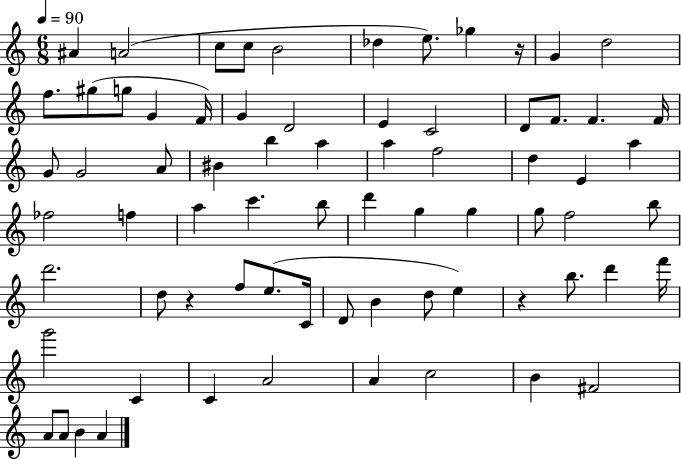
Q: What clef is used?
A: treble